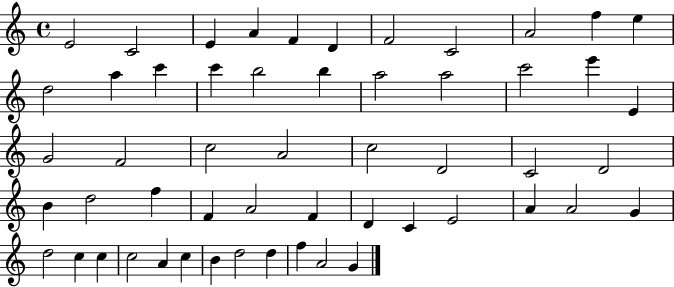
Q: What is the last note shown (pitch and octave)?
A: G4